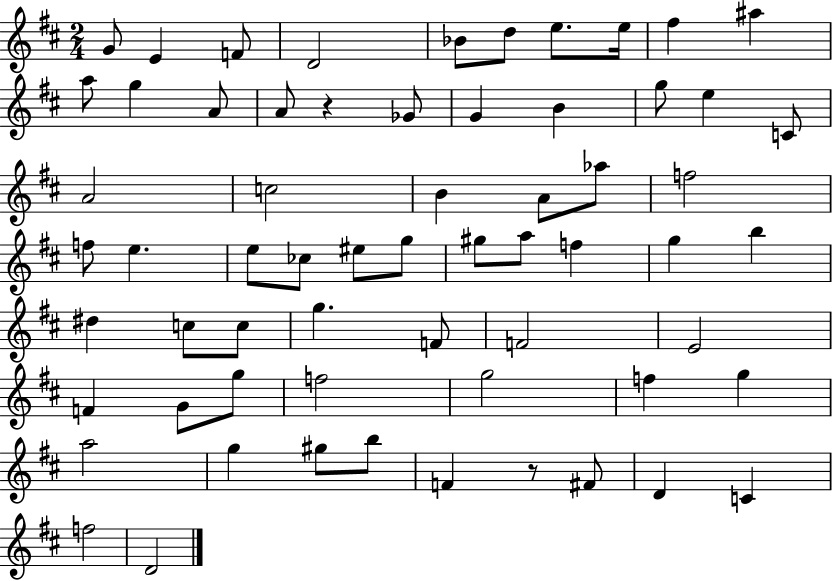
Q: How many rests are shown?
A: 2